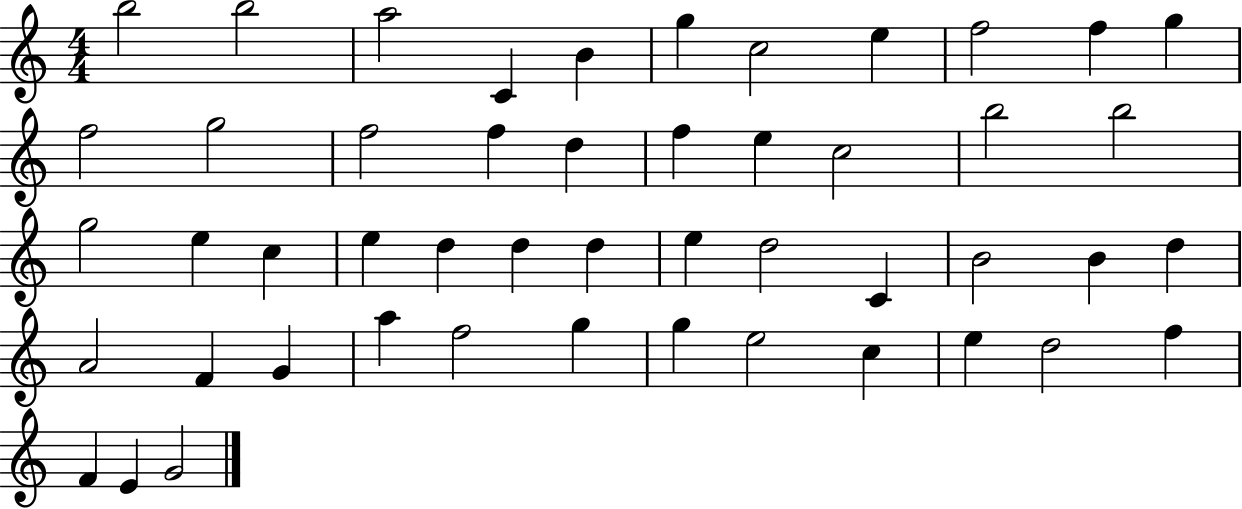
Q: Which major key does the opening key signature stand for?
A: C major